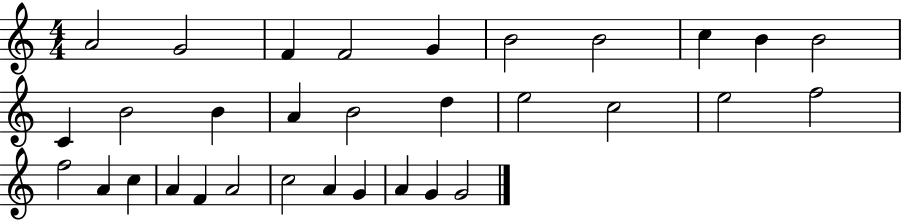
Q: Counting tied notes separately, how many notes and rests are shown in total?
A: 32